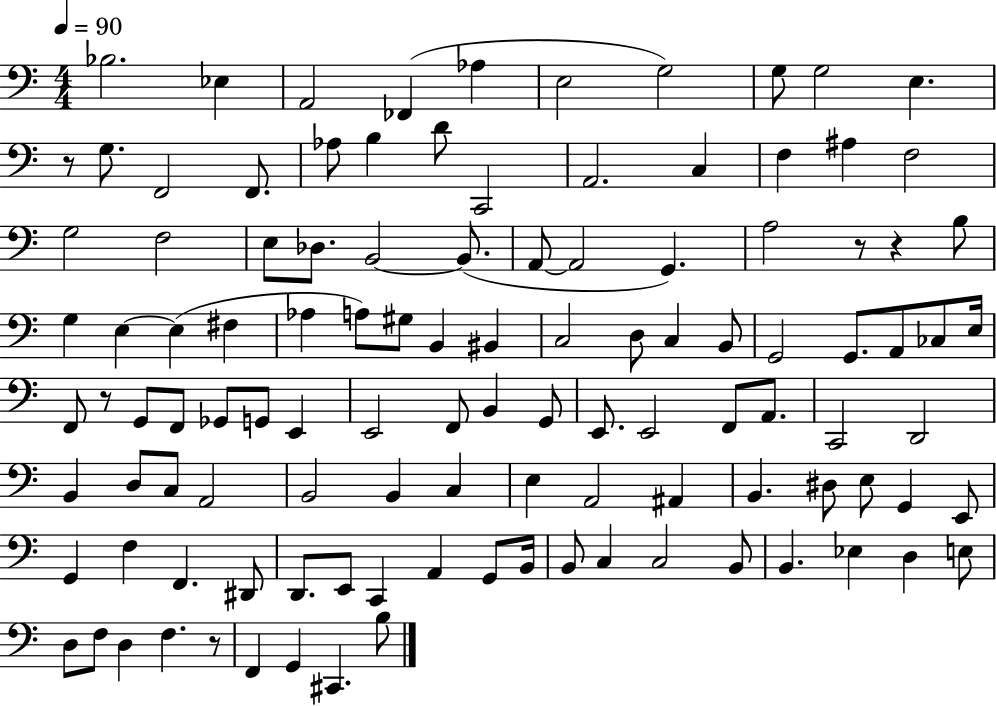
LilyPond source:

{
  \clef bass
  \numericTimeSignature
  \time 4/4
  \key c \major
  \tempo 4 = 90
  bes2. ees4 | a,2 fes,4( aes4 | e2 g2) | g8 g2 e4. | \break r8 g8. f,2 f,8. | aes8 b4 d'8 c,2 | a,2. c4 | f4 ais4 f2 | \break g2 f2 | e8 des8. b,2~ b,8.( | a,8~ a,2 g,4.) | a2 r8 r4 b8 | \break g4 e4~ e4( fis4 | aes4 a8) gis8 b,4 bis,4 | c2 d8 c4 b,8 | g,2 g,8. a,8 ces8 e16 | \break f,8 r8 g,8 f,8 ges,8 g,8 e,4 | e,2 f,8 b,4 g,8 | e,8. e,2 f,8 a,8. | c,2 d,2 | \break b,4 d8 c8 a,2 | b,2 b,4 c4 | e4 a,2 ais,4 | b,4. dis8 e8 g,4 e,8 | \break g,4 f4 f,4. dis,8 | d,8. e,8 c,4 a,4 g,8 b,16 | b,8 c4 c2 b,8 | b,4. ees4 d4 e8 | \break d8 f8 d4 f4. r8 | f,4 g,4 cis,4. b8 | \bar "|."
}